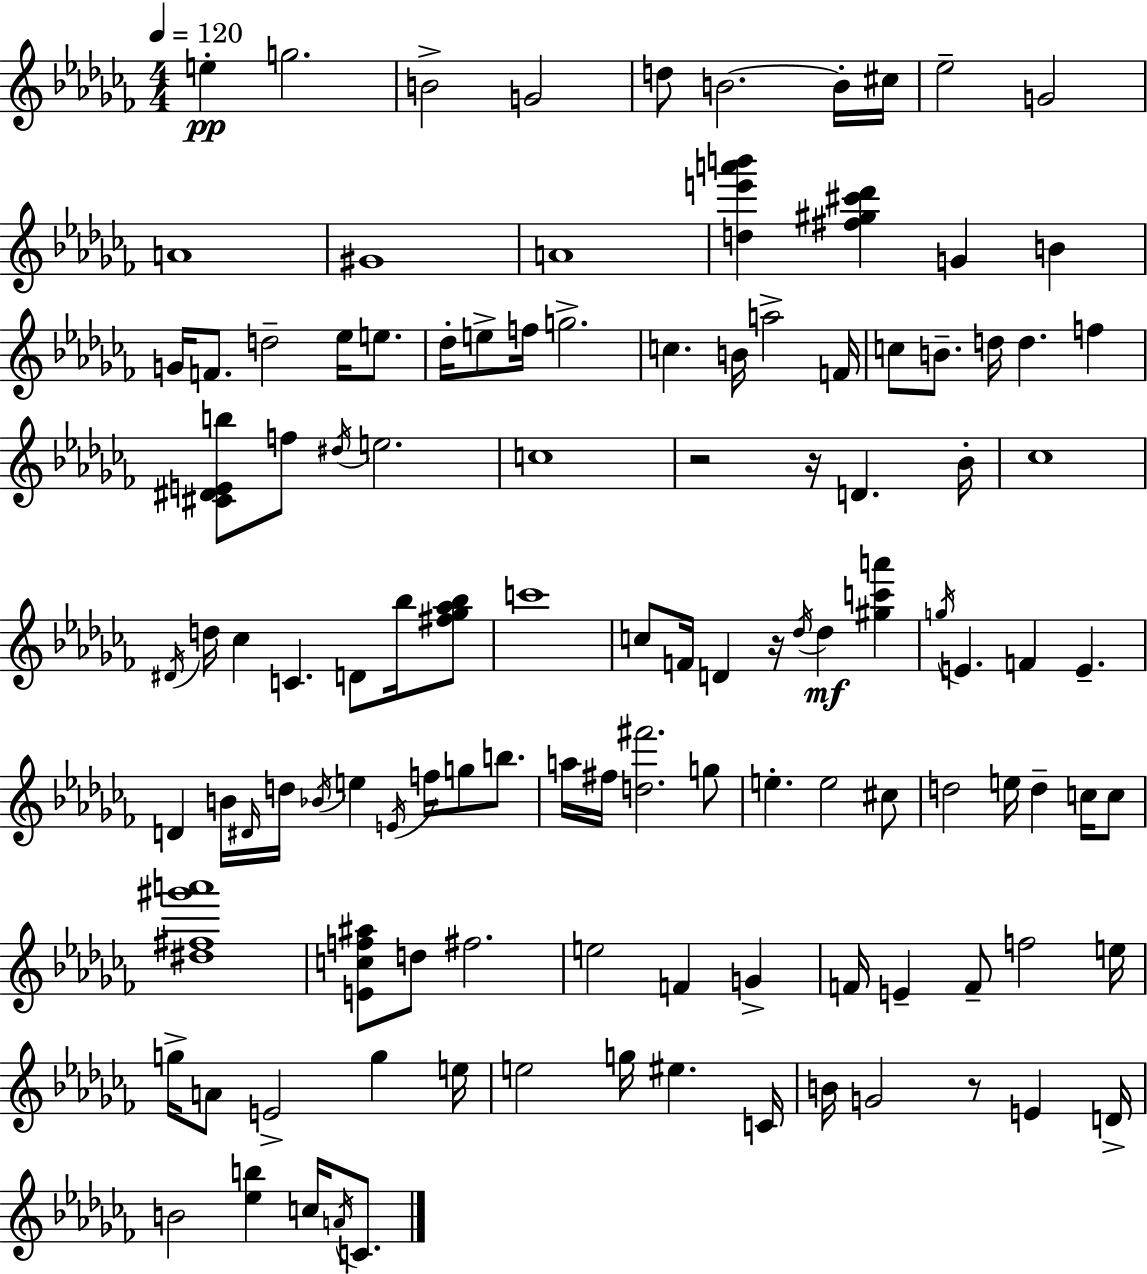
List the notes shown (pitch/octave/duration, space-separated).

E5/q G5/h. B4/h G4/h D5/e B4/h. B4/s C#5/s Eb5/h G4/h A4/w G#4/w A4/w [D5,E6,A6,B6]/q [F#5,G#5,C#6,Db6]/q G4/q B4/q G4/s F4/e. D5/h Eb5/s E5/e. Db5/s E5/e F5/s G5/h. C5/q. B4/s A5/h F4/s C5/e B4/e. D5/s D5/q. F5/q [C#4,D#4,E4,B5]/e F5/e {D#5/s} E5/h. C5/w R/h R/s D4/q. Bb4/s Cb5/w {D#4/s} D5/s Cb5/q C4/q. D4/e Bb5/s [F#5,Gb5,Ab5,Bb5]/e C6/w C5/e F4/s D4/q R/s {Db5/s} Db5/q [G#5,C6,A6]/q {G5/s} E4/q. F4/q E4/q. D4/q B4/s {D#4/s} D5/s {Bb4/s} E5/q {E4/s} F5/s G5/e B5/e. A5/s F#5/s [D5,F#6]/h. G5/e E5/q. E5/h C#5/e D5/h E5/s D5/q C5/s C5/e [D#5,F#5,G#6,A6]/w [E4,C5,F5,A#5]/e D5/e F#5/h. E5/h F4/q G4/q F4/s E4/q F4/e F5/h E5/s G5/s A4/e E4/h G5/q E5/s E5/h G5/s E#5/q. C4/s B4/s G4/h R/e E4/q D4/s B4/h [Eb5,B5]/q C5/s {A4/s} C4/e.